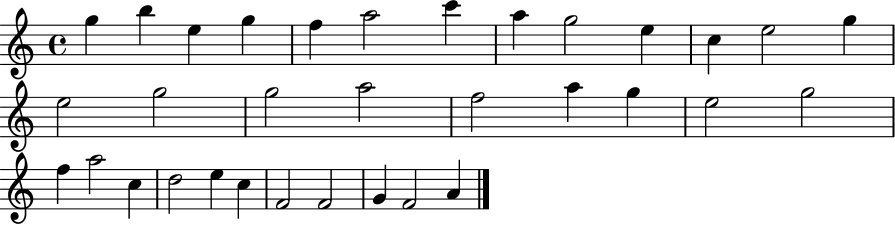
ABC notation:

X:1
T:
M:C
L:1/8
K:C
g2 b2 e2 g2 | f2 a4 c'2 | a2 g4 e2 | c2 e4 g2 |
e4 g4 | g4 a4 | f4 a2 g2 | e4 g4 |
f2 a4 c2 | d4 e2 c2 | F4 F4 | G2 F4 A2 |]